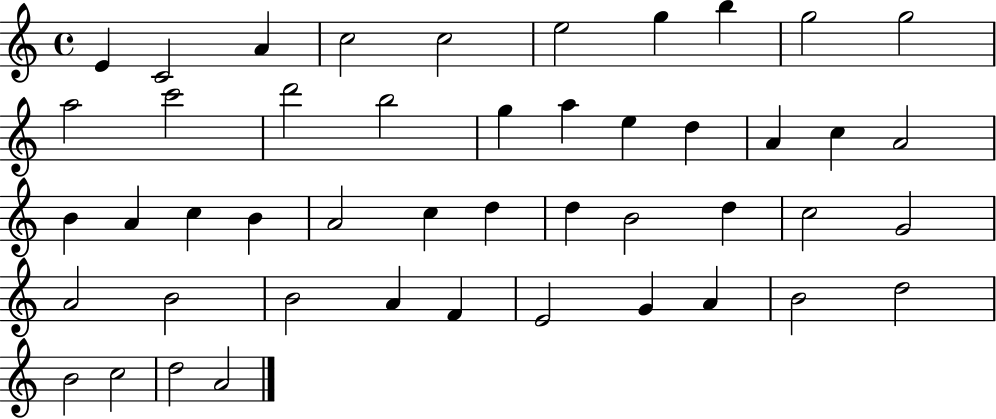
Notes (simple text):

E4/q C4/h A4/q C5/h C5/h E5/h G5/q B5/q G5/h G5/h A5/h C6/h D6/h B5/h G5/q A5/q E5/q D5/q A4/q C5/q A4/h B4/q A4/q C5/q B4/q A4/h C5/q D5/q D5/q B4/h D5/q C5/h G4/h A4/h B4/h B4/h A4/q F4/q E4/h G4/q A4/q B4/h D5/h B4/h C5/h D5/h A4/h